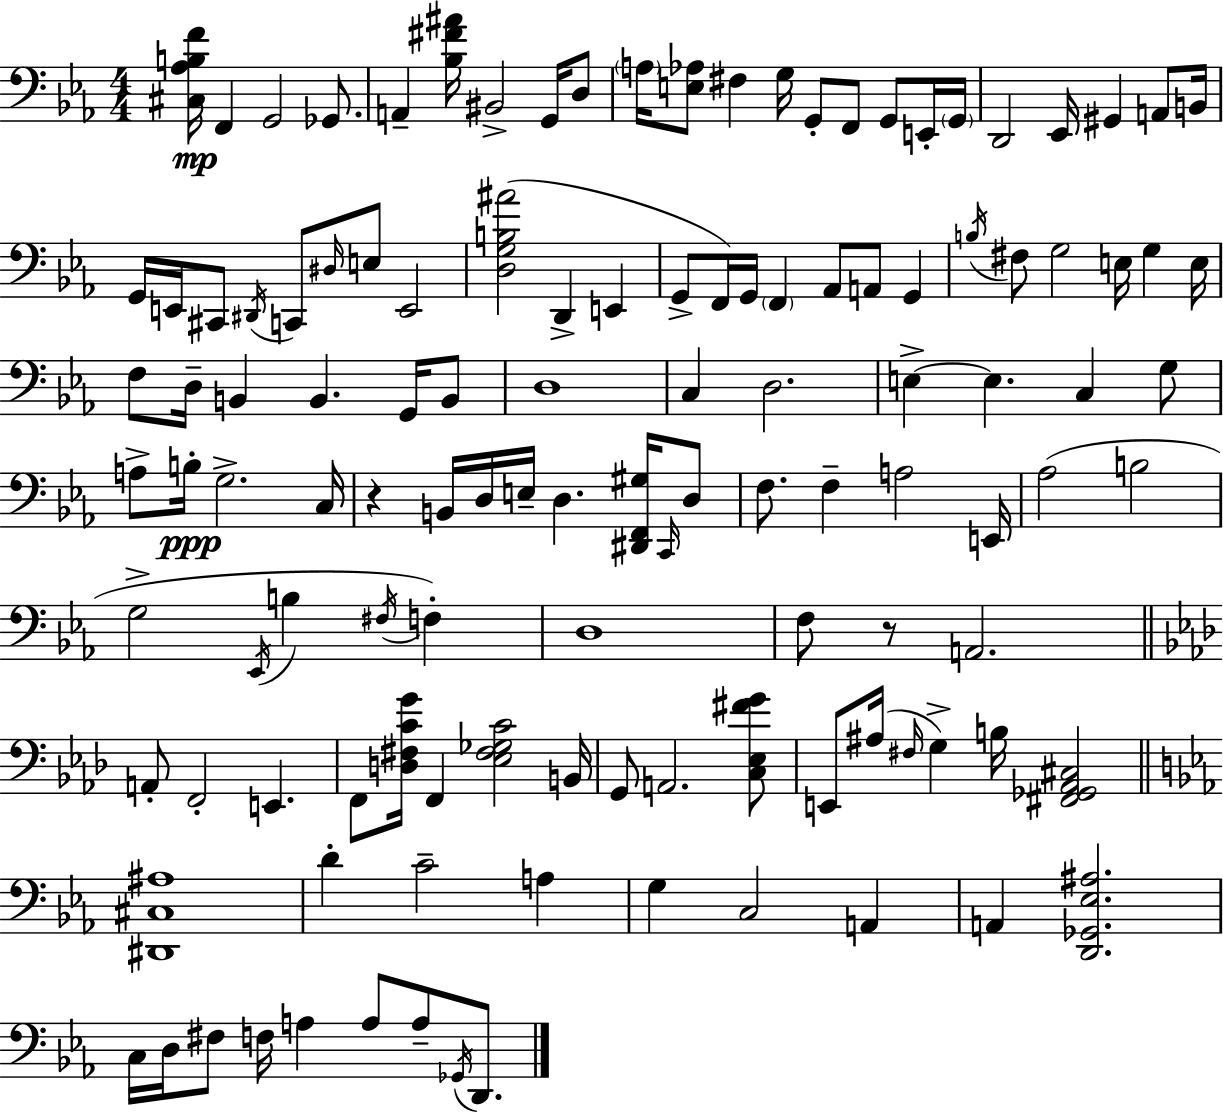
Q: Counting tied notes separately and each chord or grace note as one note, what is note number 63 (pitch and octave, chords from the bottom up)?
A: G3